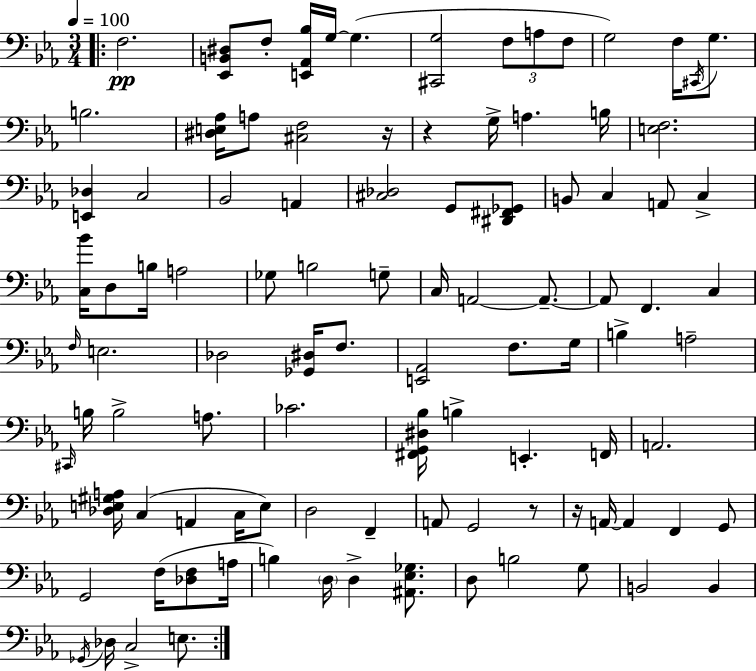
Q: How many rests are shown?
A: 4